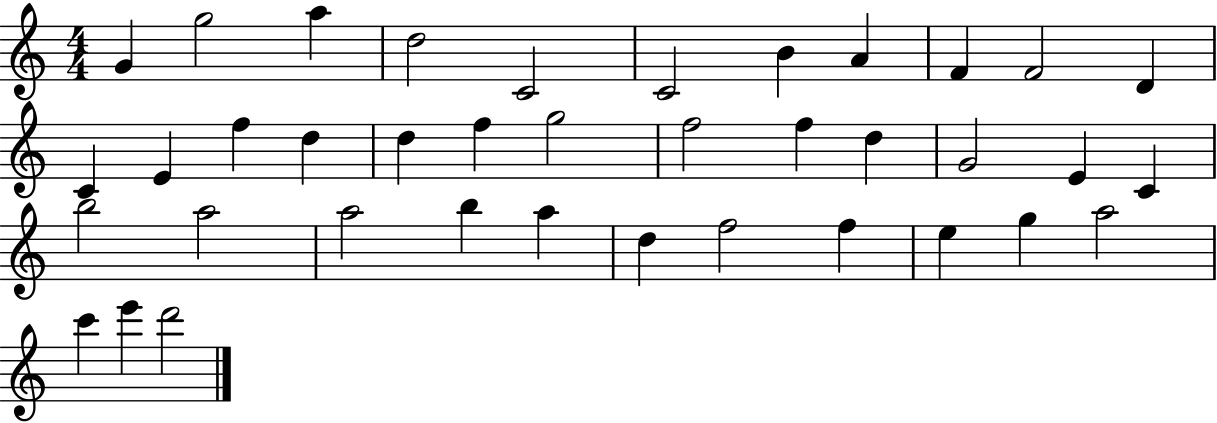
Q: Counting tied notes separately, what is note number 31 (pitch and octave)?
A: F5